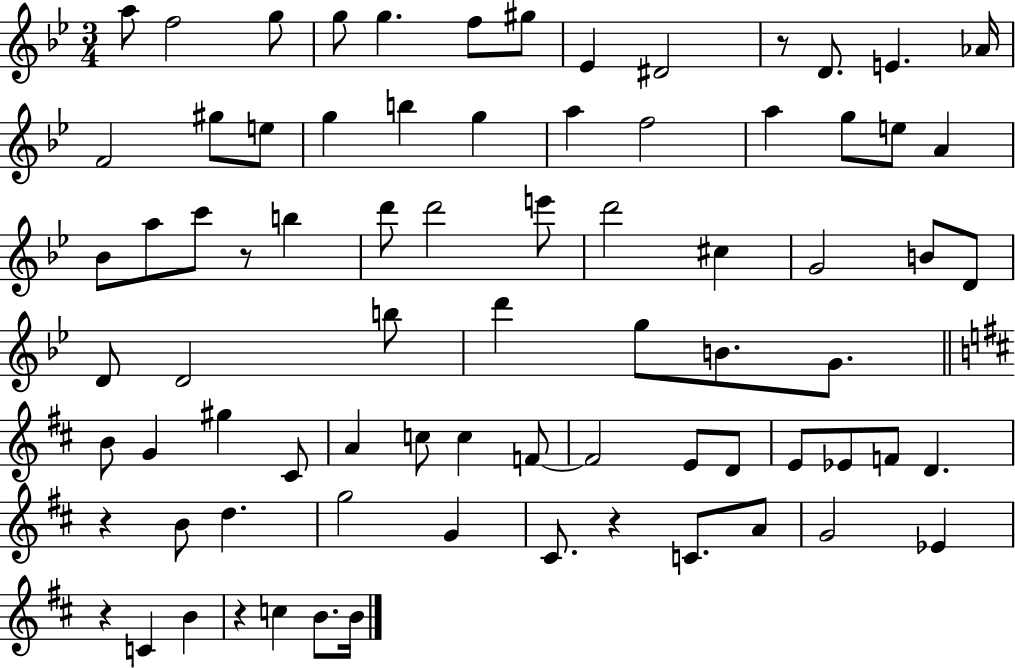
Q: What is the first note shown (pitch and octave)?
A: A5